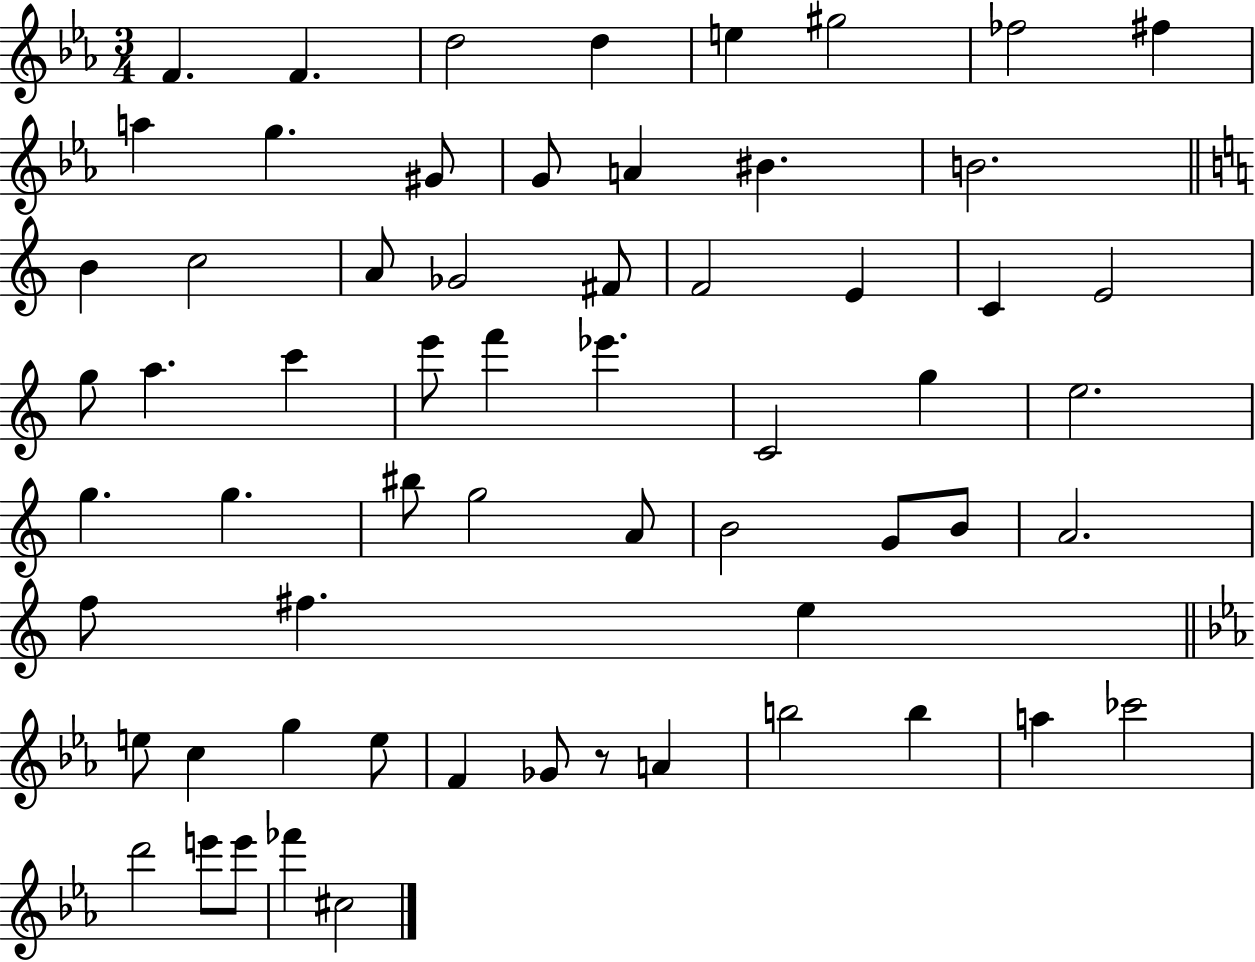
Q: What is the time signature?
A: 3/4